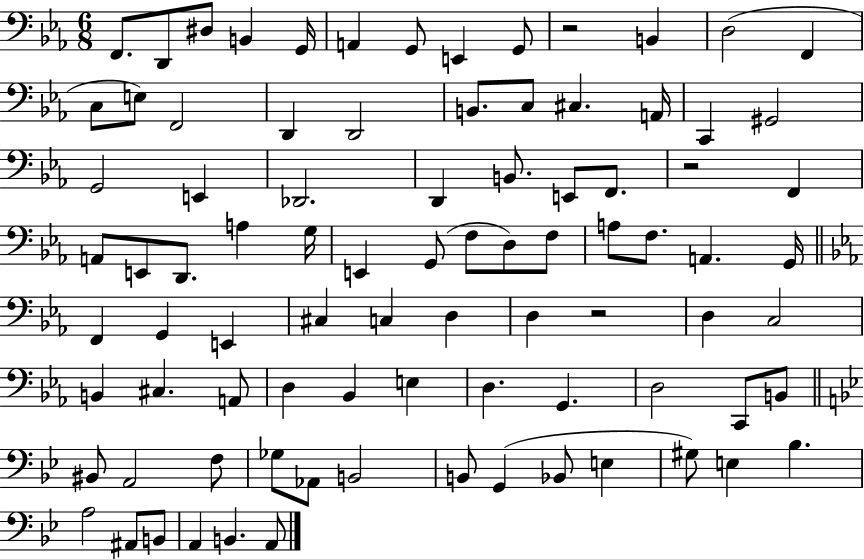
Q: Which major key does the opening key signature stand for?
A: Eb major